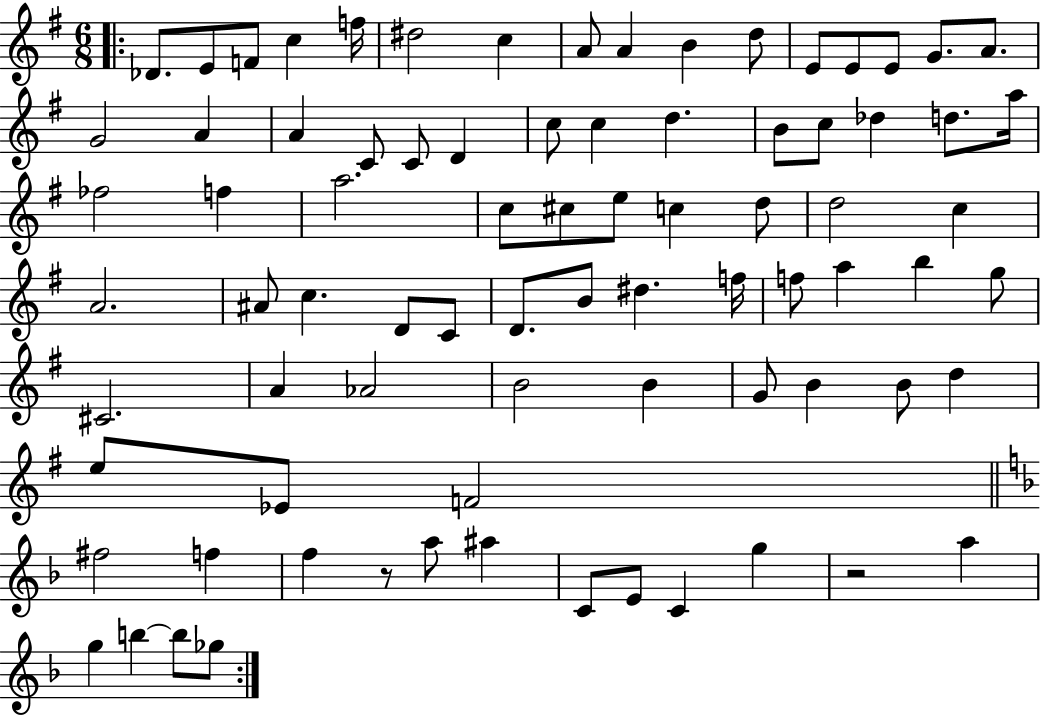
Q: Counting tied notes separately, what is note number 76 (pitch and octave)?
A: G5